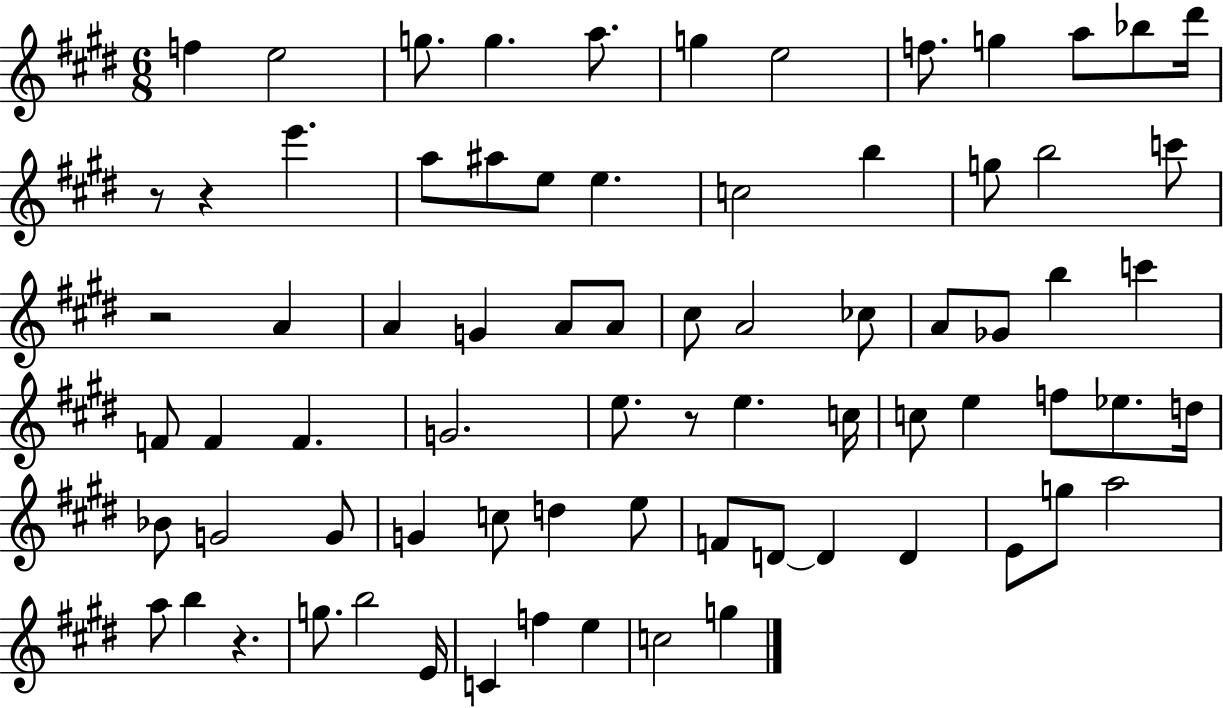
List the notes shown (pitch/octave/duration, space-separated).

F5/q E5/h G5/e. G5/q. A5/e. G5/q E5/h F5/e. G5/q A5/e Bb5/e D#6/s R/e R/q E6/q. A5/e A#5/e E5/e E5/q. C5/h B5/q G5/e B5/h C6/e R/h A4/q A4/q G4/q A4/e A4/e C#5/e A4/h Cb5/e A4/e Gb4/e B5/q C6/q F4/e F4/q F4/q. G4/h. E5/e. R/e E5/q. C5/s C5/e E5/q F5/e Eb5/e. D5/s Bb4/e G4/h G4/e G4/q C5/e D5/q E5/e F4/e D4/e D4/q D4/q E4/e G5/e A5/h A5/e B5/q R/q. G5/e. B5/h E4/s C4/q F5/q E5/q C5/h G5/q